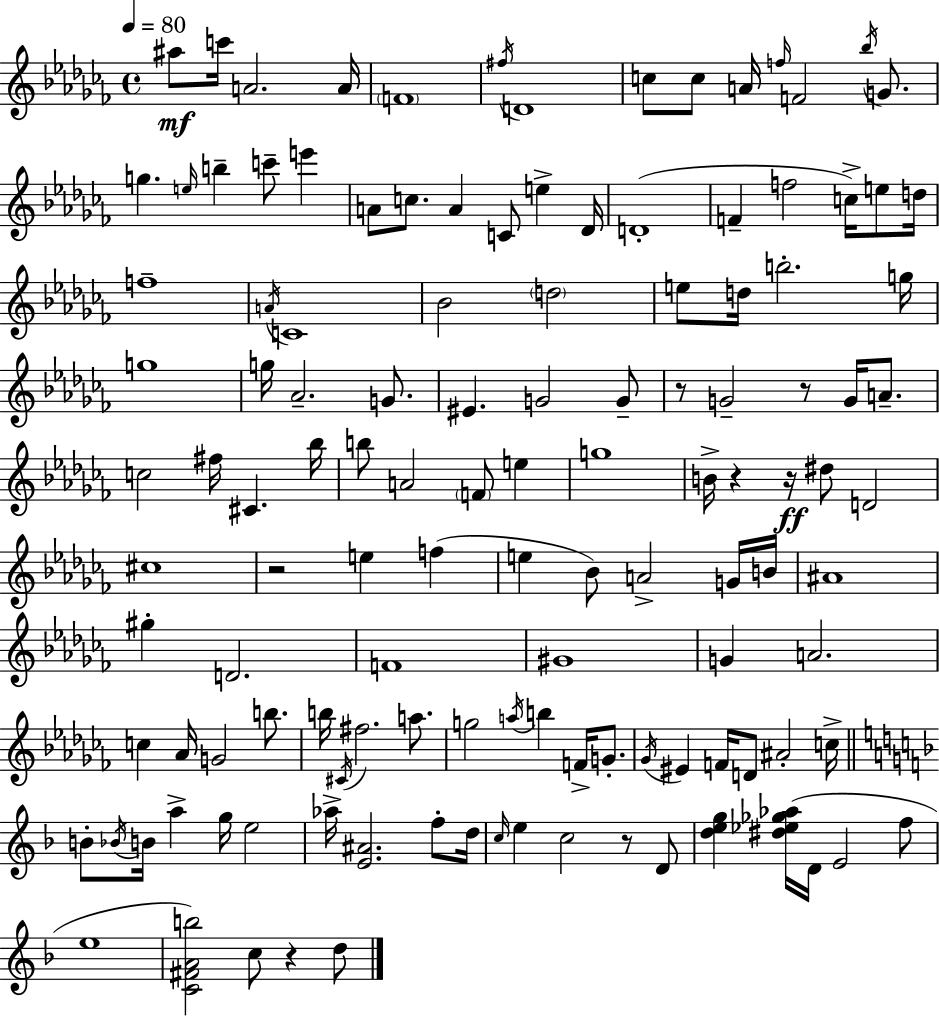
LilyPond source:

{
  \clef treble
  \time 4/4
  \defaultTimeSignature
  \key aes \minor
  \tempo 4 = 80
  ais''8\mf c'''16 a'2. a'16 | \parenthesize f'1 | \acciaccatura { fis''16 } d'1 | c''8 c''8 a'16 \grace { f''16 } f'2 \acciaccatura { bes''16 } g'8. | \break g''4. \grace { e''16 } b''4-- c'''8-- e'''4 | a'8 c''8. a'4 c'8 e''4-> des'16 | d'1-.( | f'4-- f''2 c''16->) e''8 d''16 | \break f''1-- | \acciaccatura { a'16 } c'1 | bes'2 \parenthesize d''2 | e''8 d''16 b''2.-. g''16 | \break g''1 | g''16 aes'2.-- g'8. | eis'4. g'2 g'8-- | r8 g'2-- r8 g'16 a'8.-- | \break c''2 fis''16 cis'4. bes''16 | b''8 a'2 \parenthesize f'8 e''4 | g''1 | b'16-> r4 r16\ff dis''8 d'2 | \break cis''1 | r2 e''4 f''4( | e''4 bes'8) a'2-> g'16 b'16 | ais'1 | \break gis''4-. d'2. | f'1 | gis'1 | g'4 a'2. | \break c''4 aes'16 g'2 b''8. | b''16 \acciaccatura { cis'16 } fis''2. a''8. | g''2 \acciaccatura { a''16 } b''4 f'16-> g'8.-. | \acciaccatura { ges'16 } eis'4 f'16 d'8 ais'2-. c''16-> | \break \bar "||" \break \key d \minor b'8-. \acciaccatura { bes'16 } b'16 a''4-> g''16 e''2 | aes''16-> <e' ais'>2. f''8-. d''16 | \grace { c''16 } e''4 c''2 r8 d'8 | <d'' e'' g''>4 <dis'' ees'' ges'' aes''>16( d'16 e'2 f''8 | \break e''1 | <c' fis' a' b''>2) c''8 r4 d''8 | \bar "|."
}